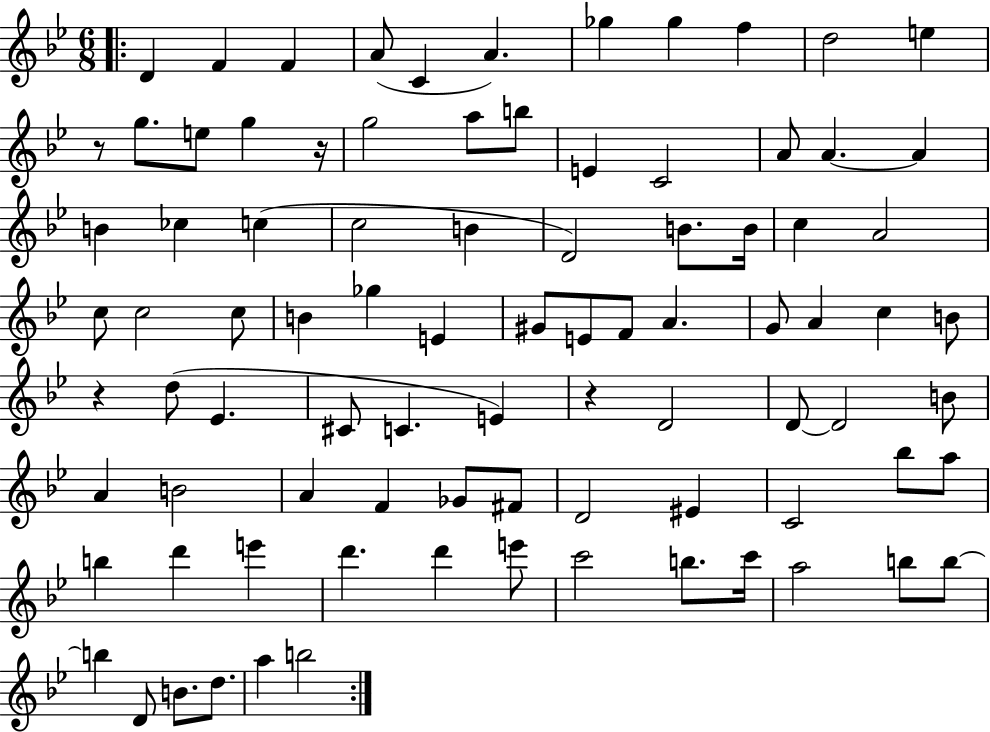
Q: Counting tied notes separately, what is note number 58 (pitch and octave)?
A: A4